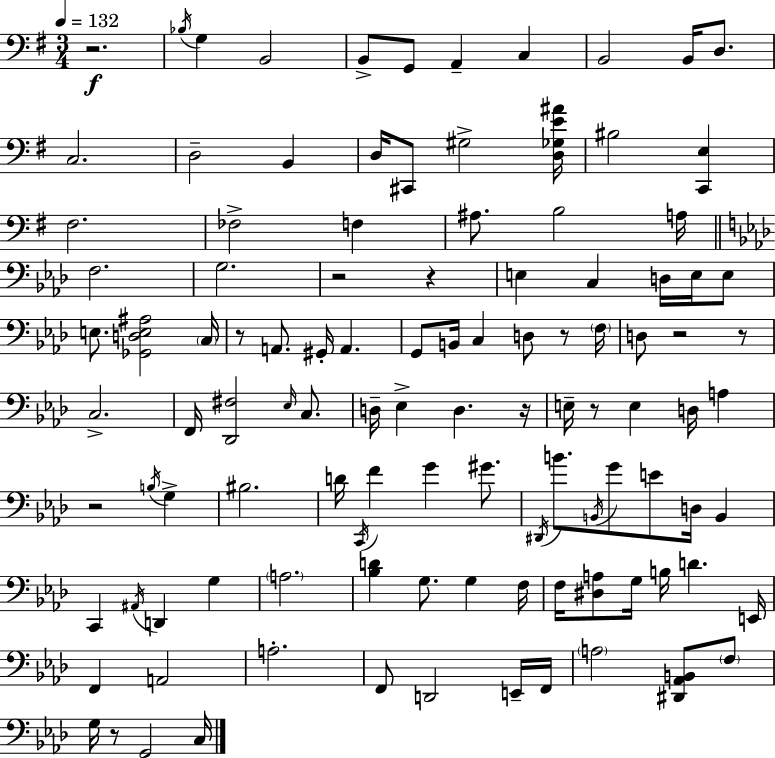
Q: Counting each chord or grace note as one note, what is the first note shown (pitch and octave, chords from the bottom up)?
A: Bb3